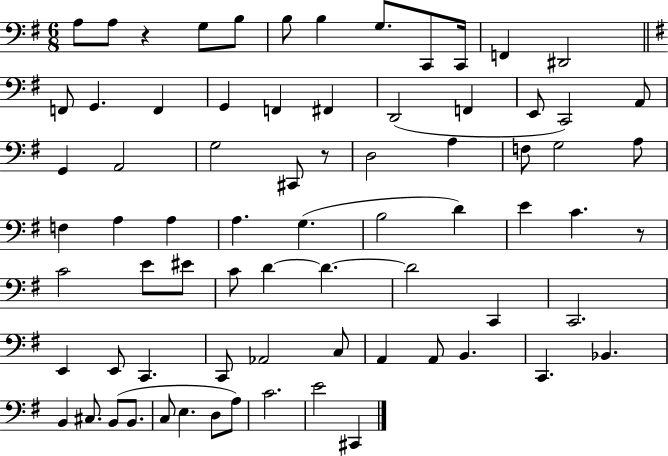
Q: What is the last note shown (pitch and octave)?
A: C#2